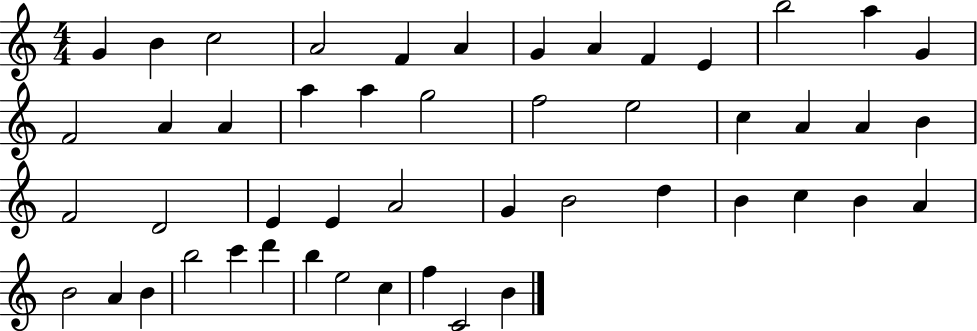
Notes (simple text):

G4/q B4/q C5/h A4/h F4/q A4/q G4/q A4/q F4/q E4/q B5/h A5/q G4/q F4/h A4/q A4/q A5/q A5/q G5/h F5/h E5/h C5/q A4/q A4/q B4/q F4/h D4/h E4/q E4/q A4/h G4/q B4/h D5/q B4/q C5/q B4/q A4/q B4/h A4/q B4/q B5/h C6/q D6/q B5/q E5/h C5/q F5/q C4/h B4/q